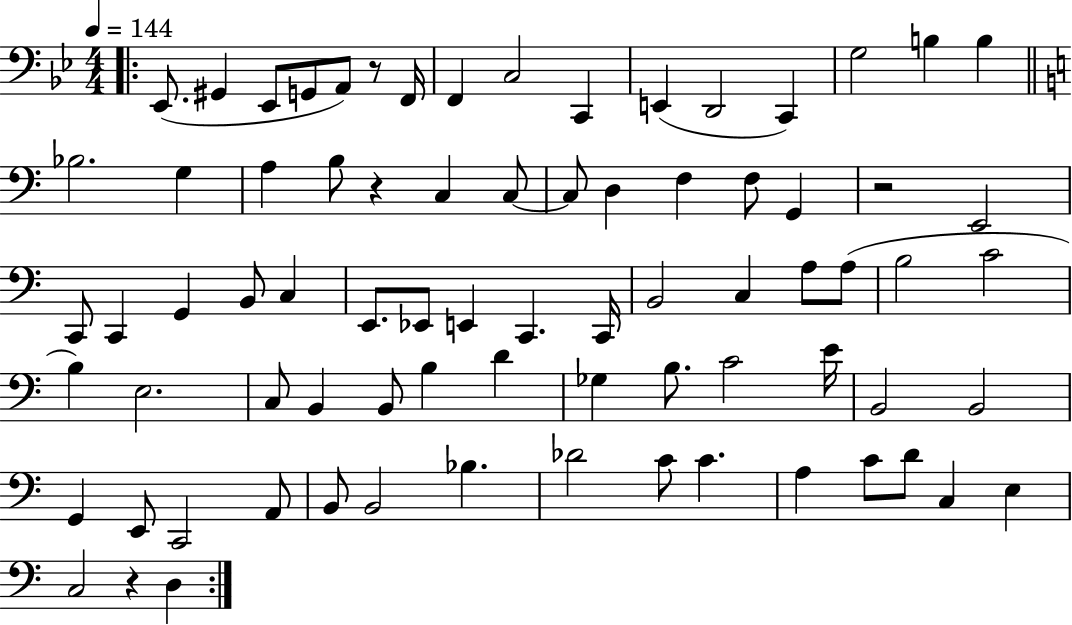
X:1
T:
M:4/4
L:1/8
Q:1/4=144
K:Bb clef=bass
|: (E,,3/2 ^G,,2 E,, =G,, A,,) z F,,/2 | F,,2 C,4 C,,2 | (=E,,2 D,,4 C,,2) | G,4 =B,2 =B,2 ||
K:C clef=bass
_B,6 G,2 | A,2 B, z2 C,2 C,- | C, D,2 F,2 F, G,,2 | z4 E,,4 |
C,, C,,2 G,,2 B,, C,2 | E,,3/2 _E,, =E,,2 C,,3 C,,/2 | B,,4 C,2 A, (A, | B,4 C4 |
B,2) E,6 | C, B,,2 B,, B,2 D2 | _G,2 B,3/2 C4 E/2 | B,,4 B,,4 |
G,,2 E,, C,,4 A,, | B,, B,,4 _B,3 | _D4 C C3 | A,2 C D C,2 E,2 |
C,4 z2 D,2 :|